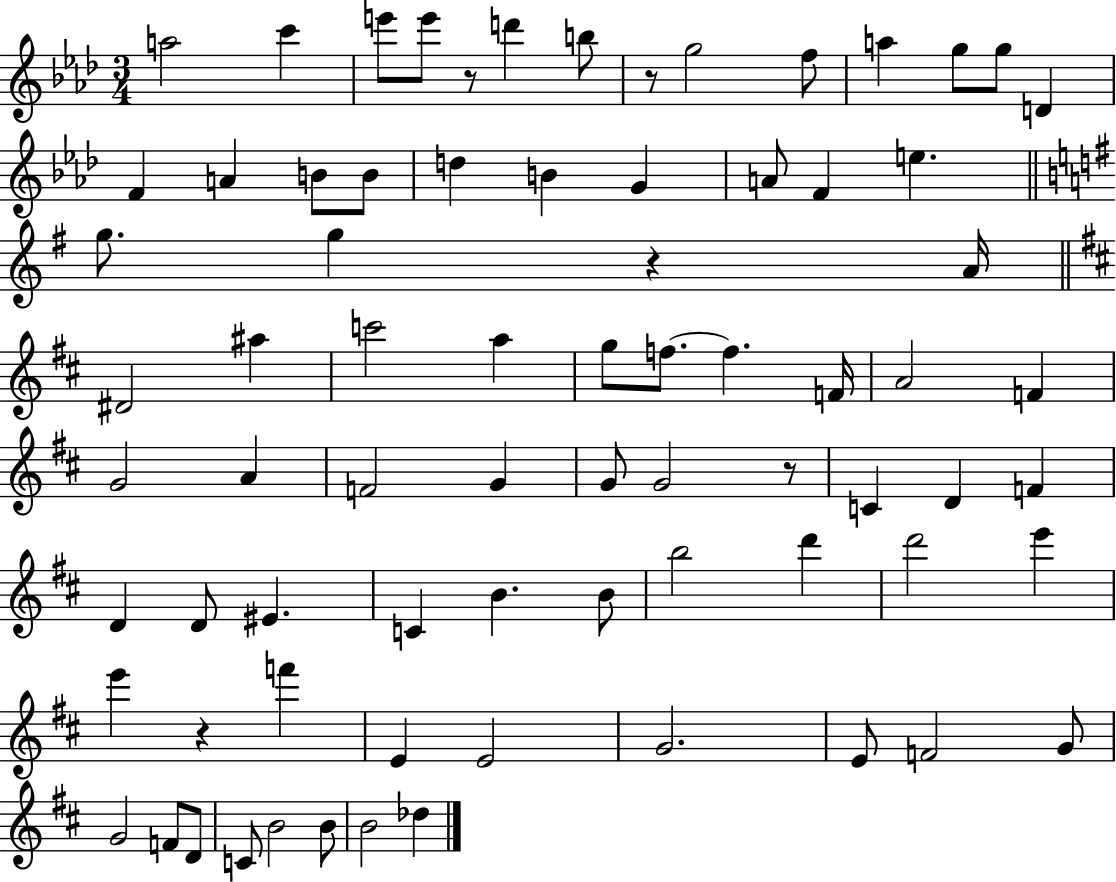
X:1
T:
M:3/4
L:1/8
K:Ab
=a4 c'2 | =e' =e' z =d'2 =b | z g4 f | =a2 g g =D2 |
F2 =A2 =B =B | =d2 =B2 G2 | =A F2 =e3 ||
K:G
g3/2 g2 z2 A/2 ||
K:D
^D4 ^a2 | =c'4 a2 | g =f3/2- =f3 =F/2 | A4 =F2 |
G4 A2 | =F4 G2 | G G4 z | =C2 D2 =F2 |
D2 D ^E3 | =C2 B3 B | b4 d'2 | d'4 e'2 |
e'2 z2 =f'2 | E2 E4 | G6 | E =F4 G |
G4 =F D | =C B4 B | B4 _d2 |]